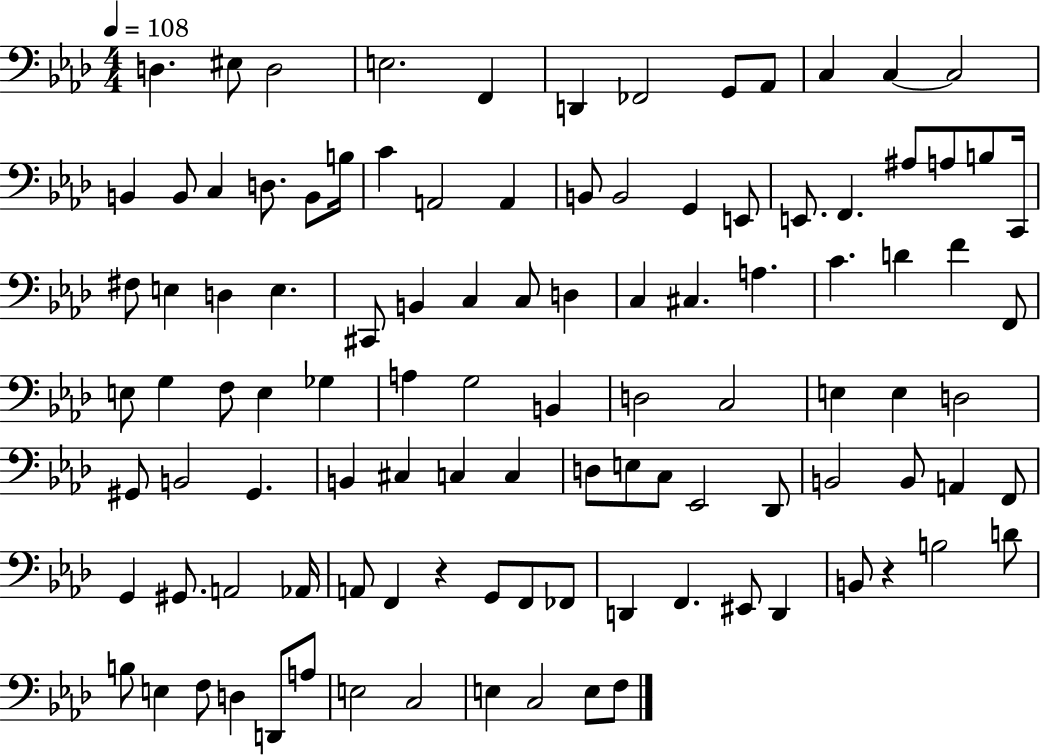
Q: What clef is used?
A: bass